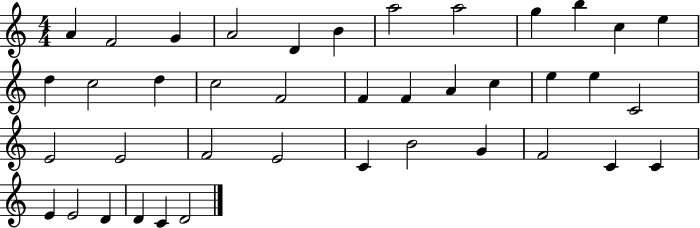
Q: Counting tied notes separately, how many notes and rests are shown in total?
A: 40